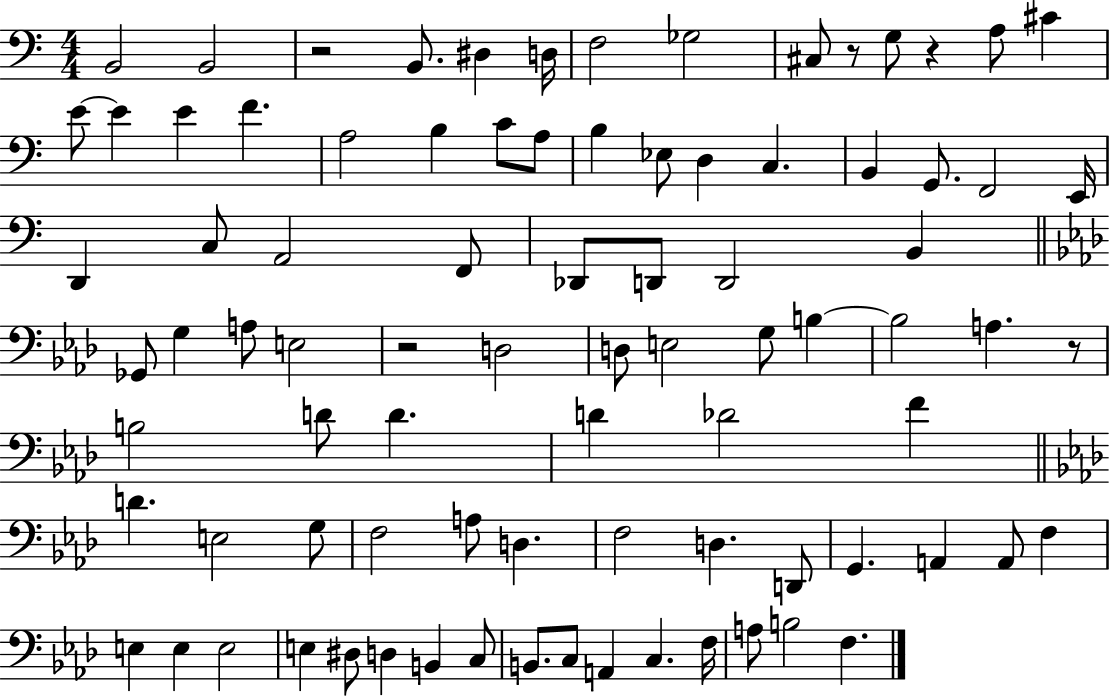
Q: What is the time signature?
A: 4/4